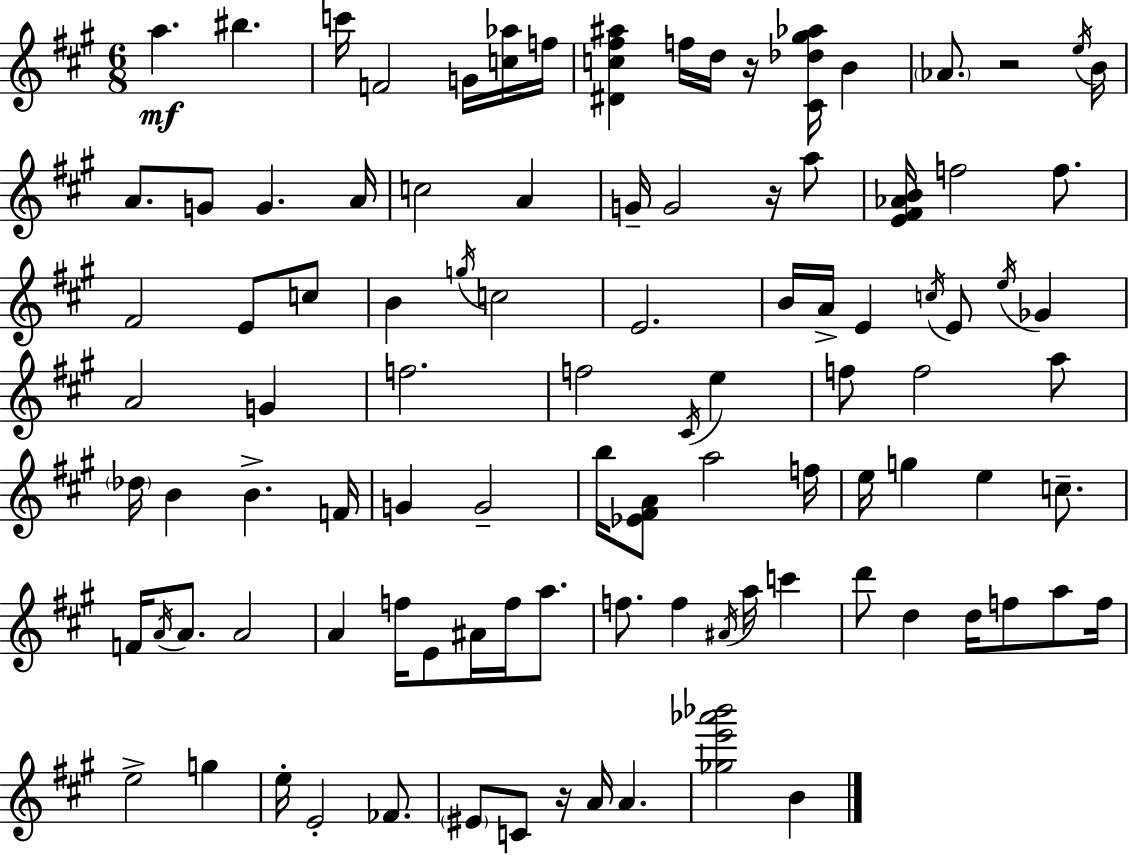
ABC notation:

X:1
T:
M:6/8
L:1/8
K:A
!mf!a3 ^b3 | =c'/2 =F4 =G/2 [=c_a]/2 =f/2 | [^D=cf^a]2 =f/2 =d/2 z/2 [^C_dg_a]/2 B2 | _A3/2 z4 {/e/2} B/2 |
A3/2 =G =G3 A/2 | =c4 A2 | !tenuto!=G/2 =G4 z/2 a | [EF_AB]/2 =f4 =f3/2 |
F4 E =c | B2 {/=g/2} =c4 | E6 | B/2 !accent!A/2 E2 {/=c/2} E {/e/2} _G2 |
A4 =G2 | =f6 | =f4 {/C/2} e2 | =f =f4 a |
_d/2 B2 !accent!B3 =F/2 | =G2 !tenuto!=G4 | b/2 [_EFA] a4 =f/2 | e/2 =g2 e2 !tenuto!=c3/2 |
=F/2 {/A/2} A3/2 A4 | A2 =f/2 E ^A/2 =f/2 =a3/2 | =f3/2 =f2 {/^A/2} =a/2 =c'2 | d' d2 d/2 =f a =f/2 |
!accent!e4 =g2 | .e/2 .E4 _F3/2 | ^E =C z/2 A/2 A3 | [_ge'_a'_b']4 =B2 |]